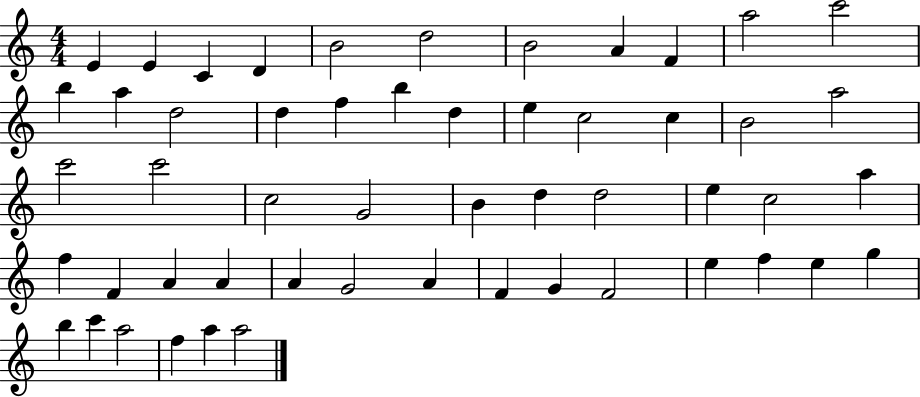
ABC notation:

X:1
T:
M:4/4
L:1/8
K:C
E2 E2 C2 D2 | B4 d4 | B4 A2 F2 | a4 c'4 |
b2 a2 d4 | d2 f2 b2 d2 | e2 c4 c2 | B4 a4 |
c'4 c'4 | c4 G4 | B2 d2 d4 | e2 c4 a2 |
f2 F2 A2 A2 | A2 G4 A2 | F2 G2 F4 | e2 f2 e2 g2 |
b2 c'2 a4 | f2 a2 a4 |]